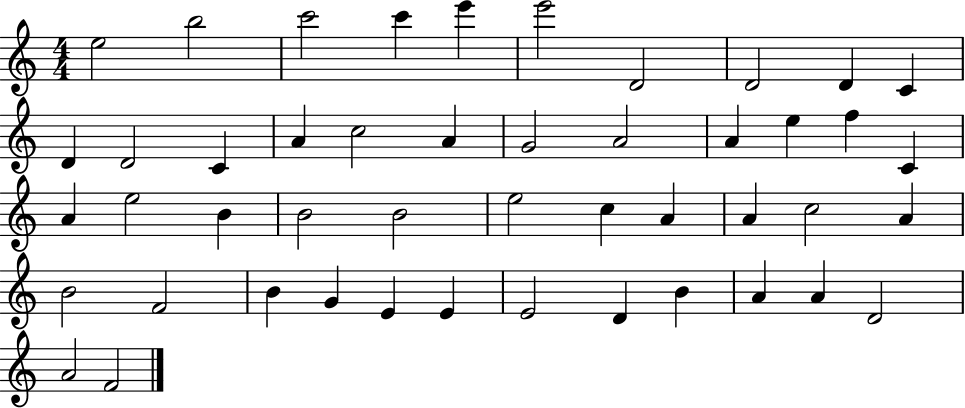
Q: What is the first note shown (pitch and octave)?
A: E5